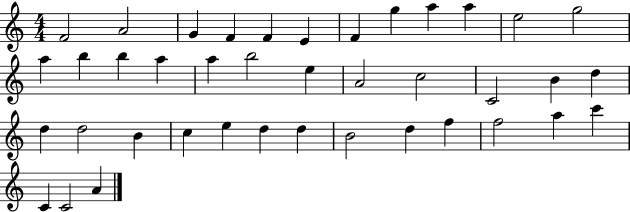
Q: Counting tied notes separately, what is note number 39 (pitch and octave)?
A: C4